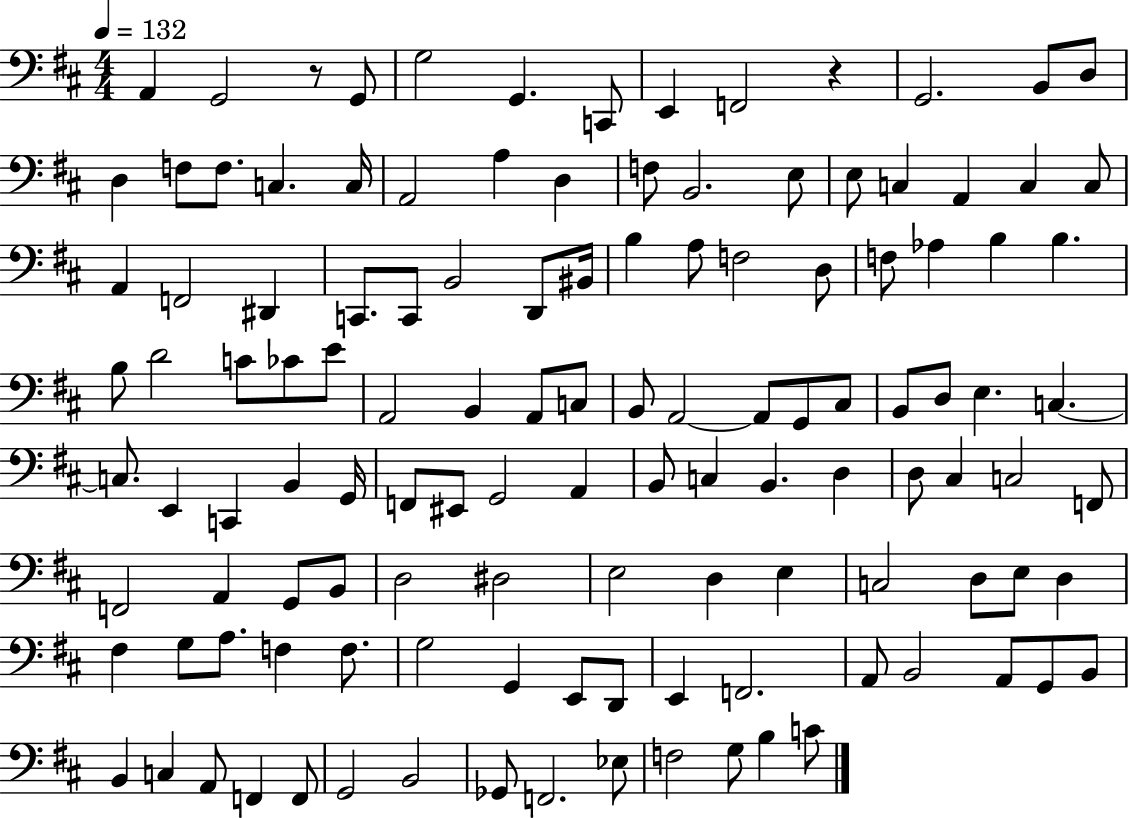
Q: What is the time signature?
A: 4/4